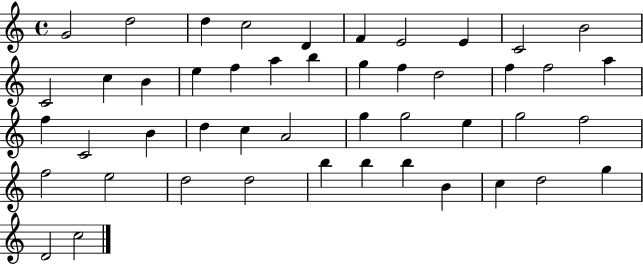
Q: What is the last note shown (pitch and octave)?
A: C5